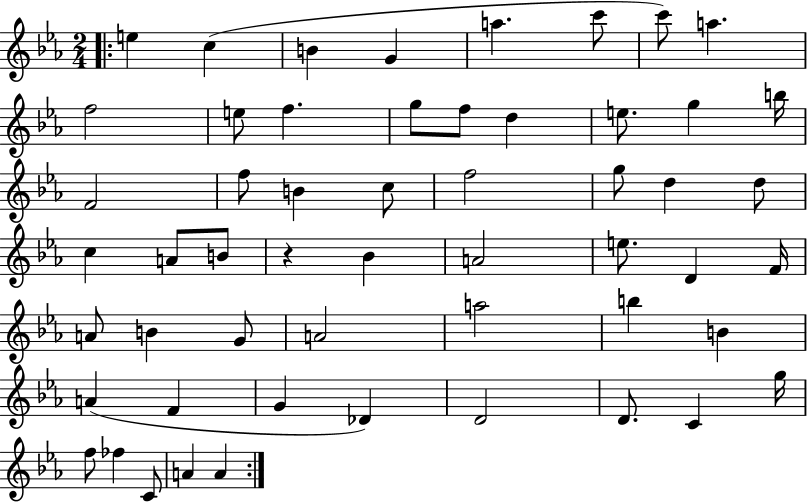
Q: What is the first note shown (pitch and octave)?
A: E5